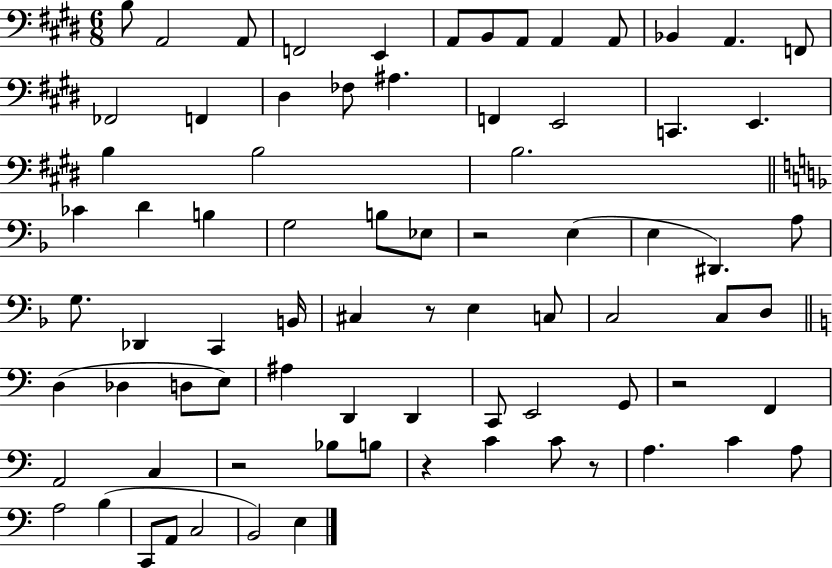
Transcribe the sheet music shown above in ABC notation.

X:1
T:
M:6/8
L:1/8
K:E clef=bass
B, A,,4 A,, | =F,,4 E,,2 | A,, B,, A,, A,,2 A,, | _B,,2 A,,3 =F,, |
_F,,4 =F,,2 | D,2 _F, ^A,3 | =F,,2 E,,4 | =C,,3 E,,3 |
B,2 B,4 | B,6 ||
K:F clef=bass
_C2 D2 =B,2 | G,4 =B, _E, | z4 (E,2 | E,2 ^D,,3) A, |
G,3/2 _D,,2 C,,2 =B,,/2 | ^C,2 z E,2 =C, | C,4 C, D, ||
K:C clef=bass
(D,2 _D,2 =D, E,) | ^A,2 D,,2 D,,2 | C,, E,,4 G,, | z4 F,,2 |
A,,4 C,2 | z4 _B, =B, | z2 C2 C z | A,3 C2 A, |
A,4 (B,2 | C,, A,, C,4 | B,,4) E,2 |]